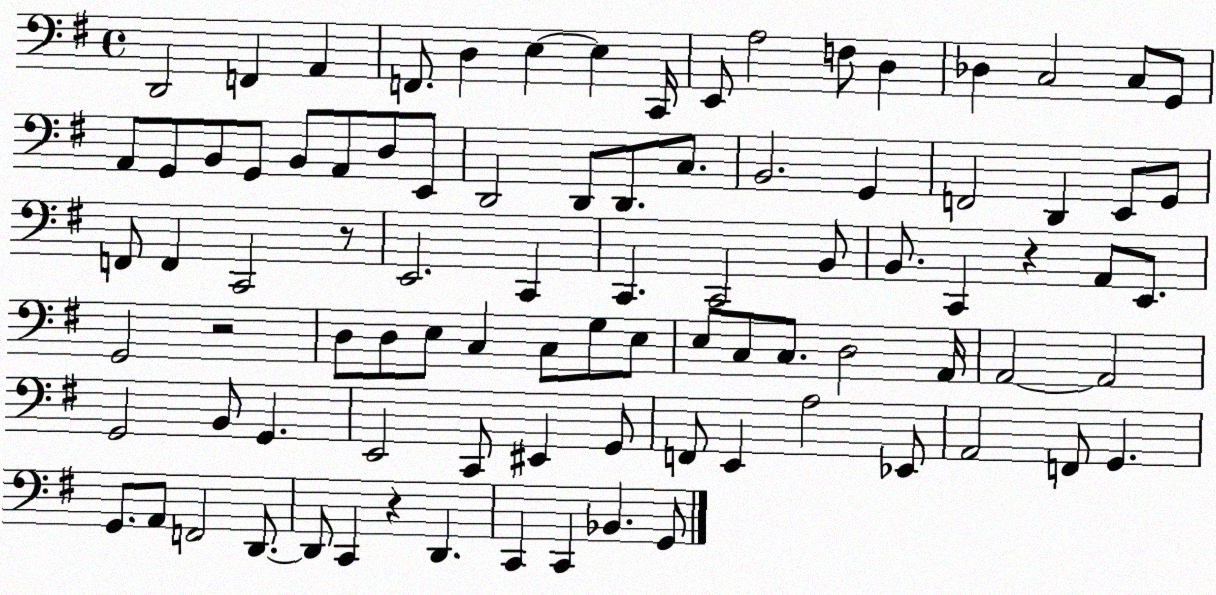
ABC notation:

X:1
T:
M:C
L:1/8
K:G clef=bass
D,,4 =F,,2 A,,2 | =F,,3/2 D,2 E,2- E,2 C,,/2 | E,, A,4 =F, D,2 | _D,2 C,4 C, G,, |
A,, G,, B,, G,, B,, A,, D, E,, | D,,4 D,, D,,3/2 C,3/2 | B,,6 G,,2 | =F,,4 D,,2 E,, G,, |
=F,, =F,,2 C,,4 z | E,,6 C,,2 | C,,3 C,,4 B,, | B,,3/2 C,,2 z2 A,, E,,3/2 |
G,,4 z4 | D, D, E, C,2 C, G, E, | E, C, C,3/2 D,4 A,,/2 | A,,4- A,,4 |
G,,4 B,, G,,3 | E,,4 C,, ^E,,2 G,, | =F,, E,,2 A,4 _E,, | A,,4 =F,, G,,3 |
G,,3/2 A,, =F,,4 D,,3/2- | D,, C,,2 z2 D,,3 | C,,2 C,,2 _B,,3 G,, |]